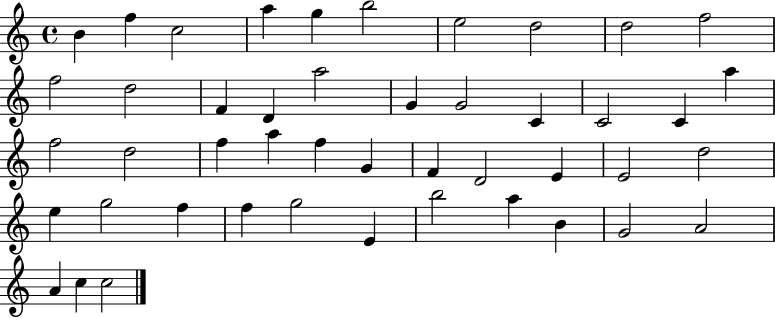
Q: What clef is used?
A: treble